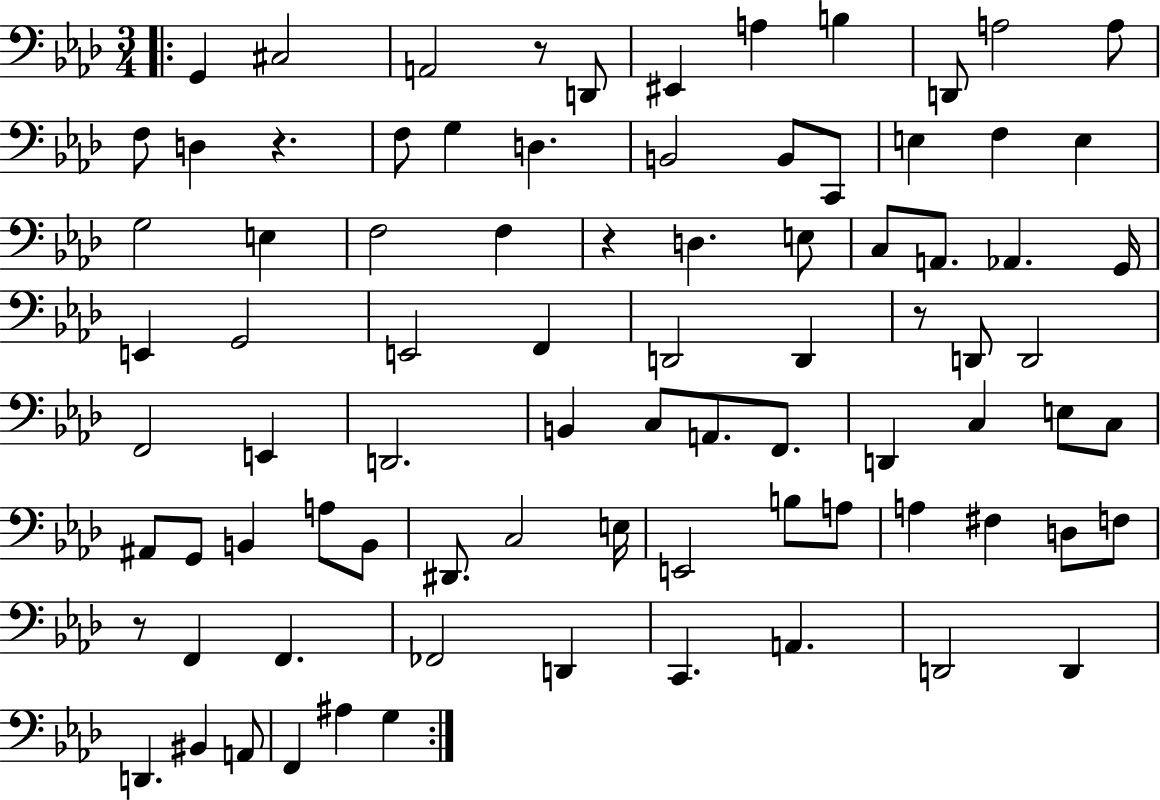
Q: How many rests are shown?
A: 5